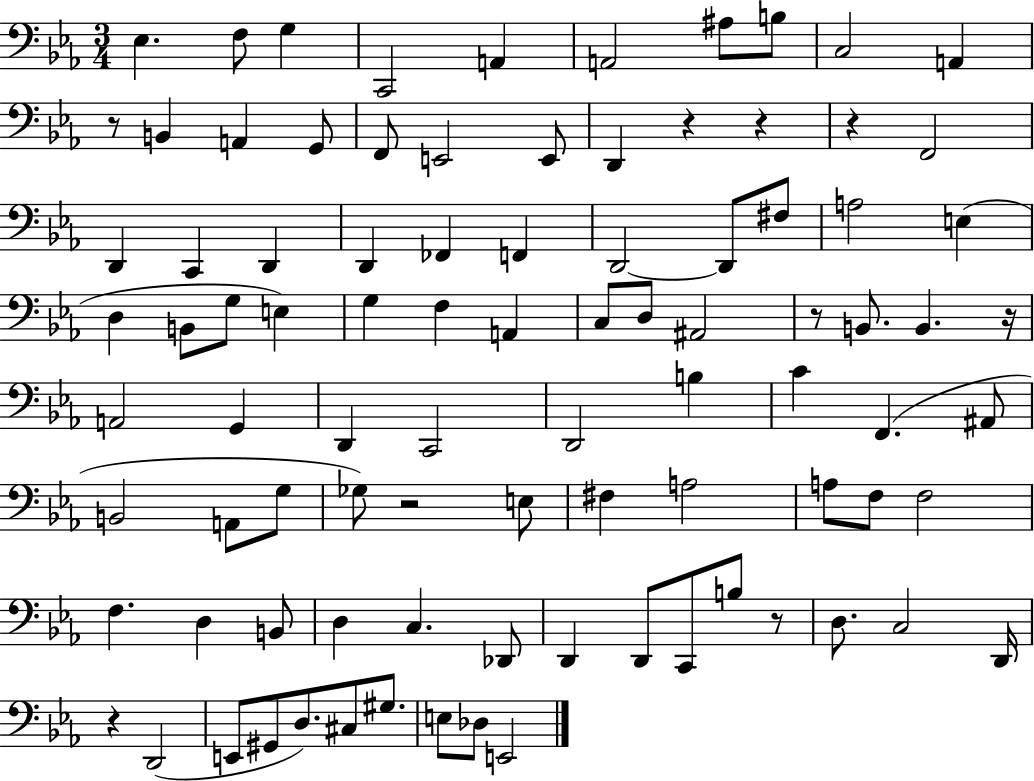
{
  \clef bass
  \numericTimeSignature
  \time 3/4
  \key ees \major
  ees4. f8 g4 | c,2 a,4 | a,2 ais8 b8 | c2 a,4 | \break r8 b,4 a,4 g,8 | f,8 e,2 e,8 | d,4 r4 r4 | r4 f,2 | \break d,4 c,4 d,4 | d,4 fes,4 f,4 | d,2~ d,8 fis8 | a2 e4( | \break d4 b,8 g8 e4) | g4 f4 a,4 | c8 d8 ais,2 | r8 b,8. b,4. r16 | \break a,2 g,4 | d,4 c,2 | d,2 b4 | c'4 f,4.( ais,8 | \break b,2 a,8 g8 | ges8) r2 e8 | fis4 a2 | a8 f8 f2 | \break f4. d4 b,8 | d4 c4. des,8 | d,4 d,8 c,8 b8 r8 | d8. c2 d,16 | \break r4 d,2( | e,8 gis,8 d8.) cis8 gis8. | e8 des8 e,2 | \bar "|."
}